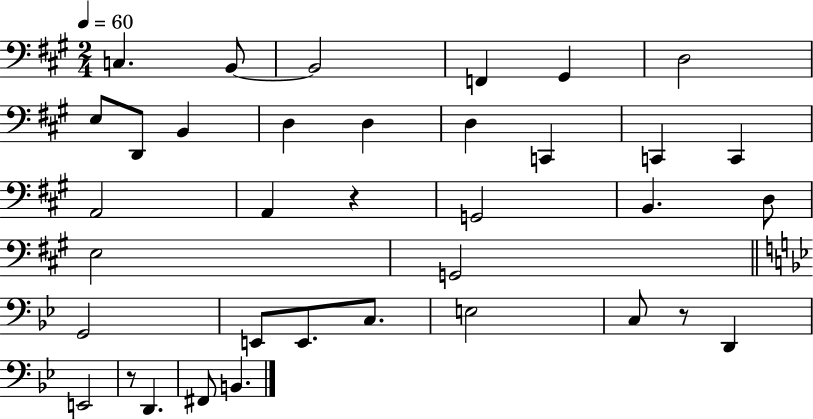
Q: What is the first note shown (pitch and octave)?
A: C3